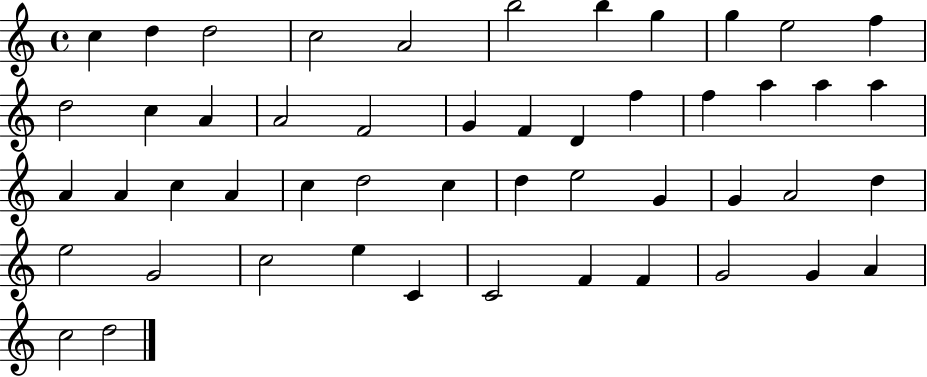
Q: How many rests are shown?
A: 0